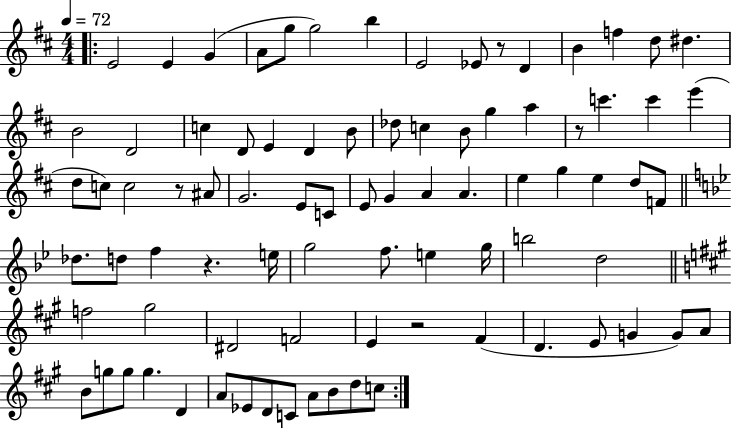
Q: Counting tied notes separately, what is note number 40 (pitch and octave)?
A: A4